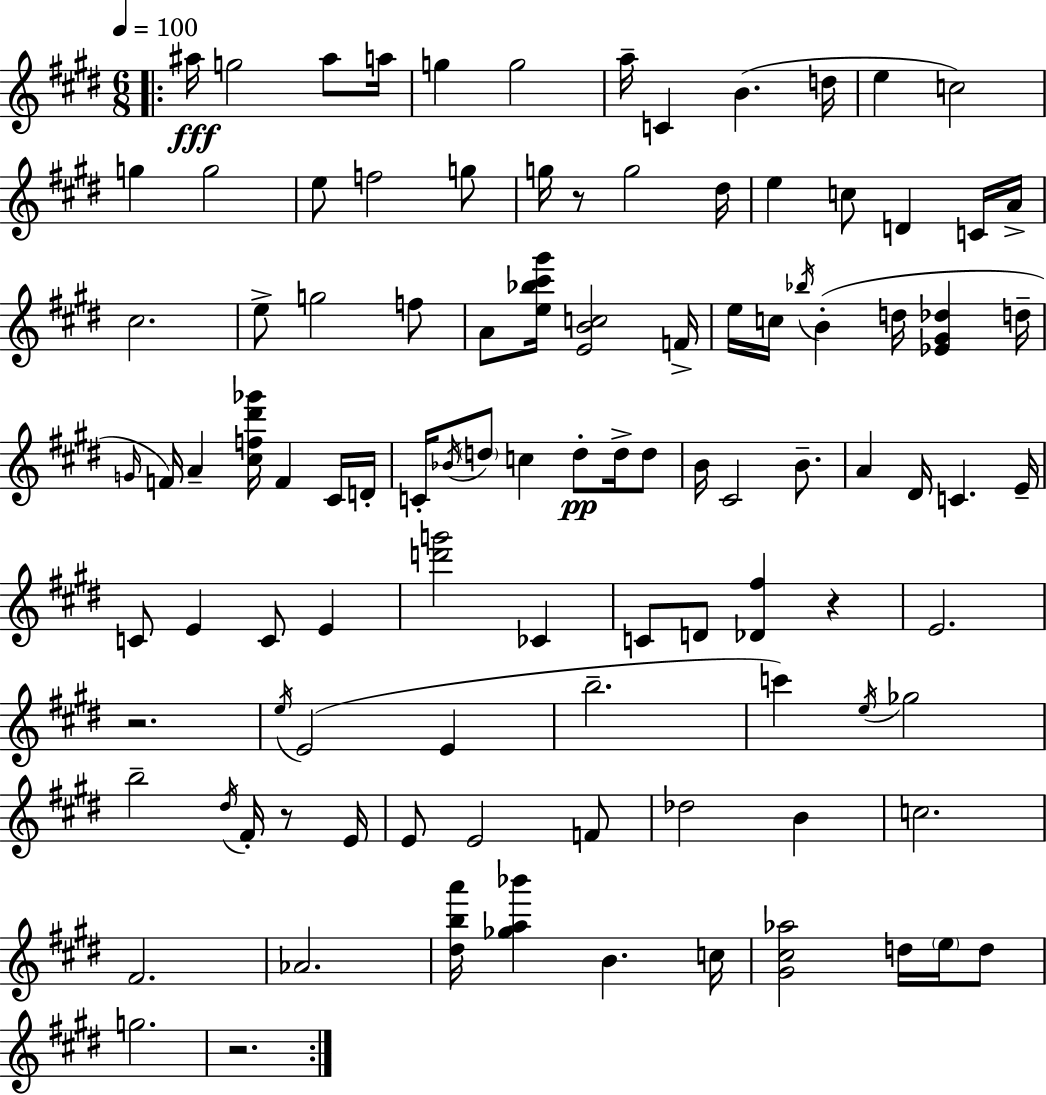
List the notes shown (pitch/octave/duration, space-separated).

A#5/s G5/h A#5/e A5/s G5/q G5/h A5/s C4/q B4/q. D5/s E5/q C5/h G5/q G5/h E5/e F5/h G5/e G5/s R/e G5/h D#5/s E5/q C5/e D4/q C4/s A4/s C#5/h. E5/e G5/h F5/e A4/e [E5,Bb5,C#6,G#6]/s [E4,B4,C5]/h F4/s E5/s C5/s {Bb5/s} B4/q D5/s [Eb4,G#4,Db5]/q D5/s {G4/s} F4/s A4/q [C#5,F5,D#6,Gb6]/s F4/q C#4/s D4/s C4/s {Bb4/s} D5/e C5/q D5/e D5/s D5/e B4/s C#4/h B4/e. A4/q D#4/s C4/q. E4/s C4/e E4/q C4/e E4/q [D6,G6]/h Cb4/q C4/e D4/e [Db4,F#5]/q R/q E4/h. R/h. {E5/s} E4/h E4/q B5/h. C6/q {E5/s} Gb5/h B5/h {D#5/s} F#4/s R/e E4/s E4/e E4/h F4/e Db5/h B4/q C5/h. F#4/h. Ab4/h. [D#5,B5,A6]/s [Gb5,A5,Bb6]/q B4/q. C5/s [G#4,C#5,Ab5]/h D5/s E5/s D5/e G5/h. R/h.